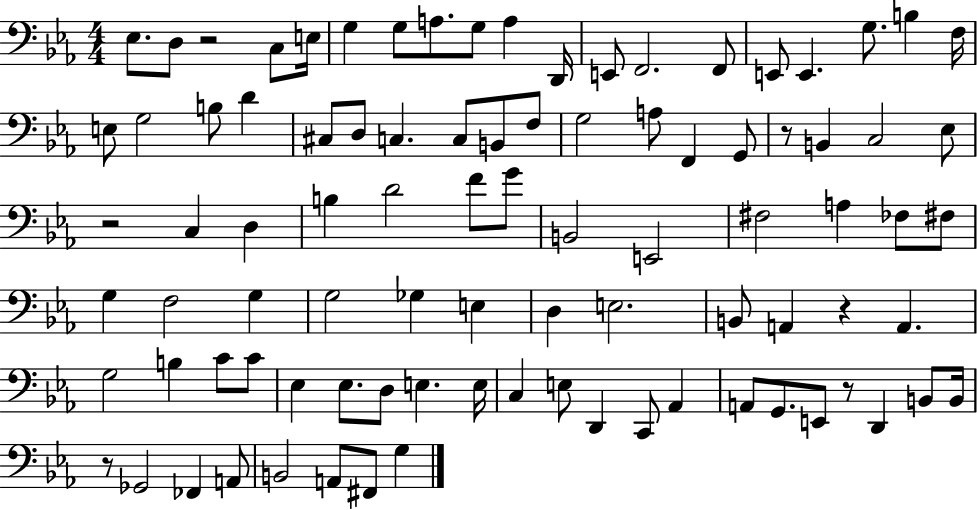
Eb3/e. D3/e R/h C3/e E3/s G3/q G3/e A3/e. G3/e A3/q D2/s E2/e F2/h. F2/e E2/e E2/q. G3/e. B3/q F3/s E3/e G3/h B3/e D4/q C#3/e D3/e C3/q. C3/e B2/e F3/e G3/h A3/e F2/q G2/e R/e B2/q C3/h Eb3/e R/h C3/q D3/q B3/q D4/h F4/e G4/e B2/h E2/h F#3/h A3/q Fb3/e F#3/e G3/q F3/h G3/q G3/h Gb3/q E3/q D3/q E3/h. B2/e A2/q R/q A2/q. G3/h B3/q C4/e C4/e Eb3/q Eb3/e. D3/e E3/q. E3/s C3/q E3/e D2/q C2/e Ab2/q A2/e G2/e. E2/e R/e D2/q B2/e B2/s R/e Gb2/h Fb2/q A2/e B2/h A2/e F#2/e G3/q